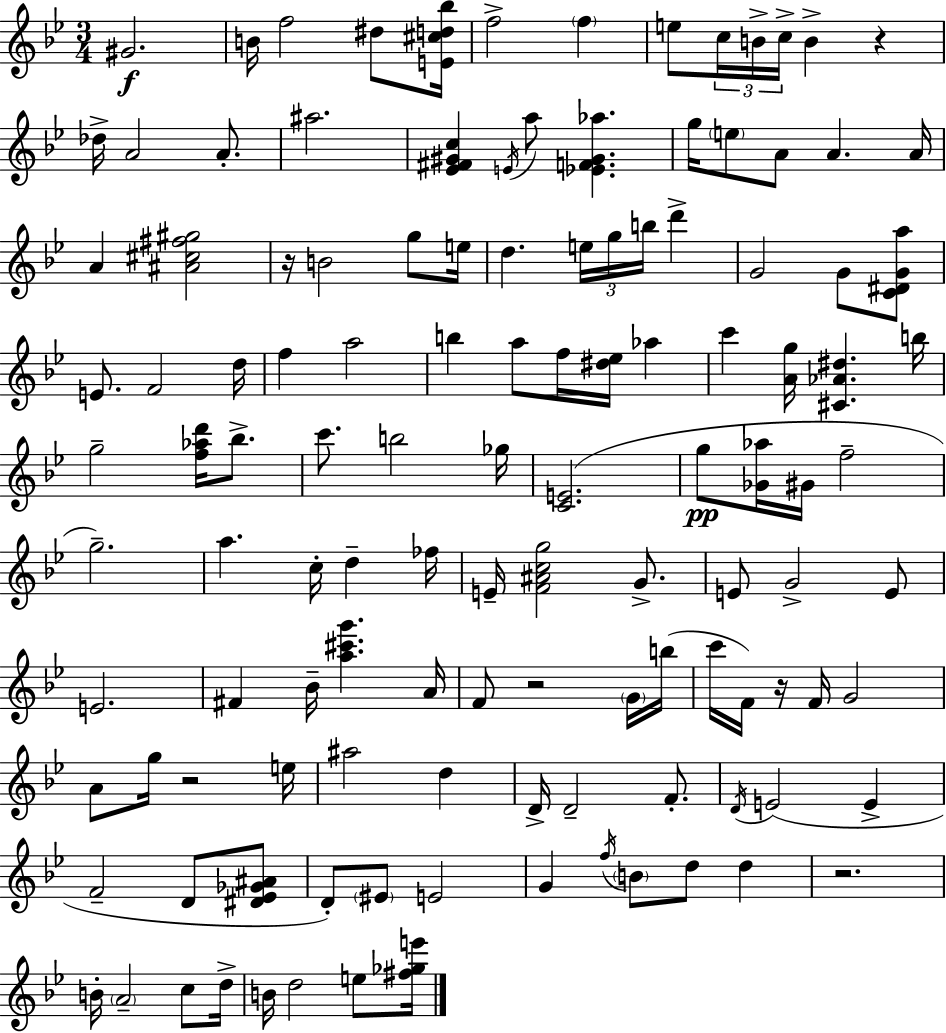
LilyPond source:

{
  \clef treble
  \numericTimeSignature
  \time 3/4
  \key bes \major
  gis'2.\f | b'16 f''2 dis''8 <e' cis'' d'' bes''>16 | f''2-> \parenthesize f''4 | e''8 \tuplet 3/2 { c''16 b'16-> c''16-> } b'4-> r4 | \break des''16-> a'2 a'8.-. | ais''2. | <ees' fis' gis' c''>4 \acciaccatura { e'16 } a''8 <ees' f' gis' aes''>4. | g''16 \parenthesize e''8 a'8 a'4. a'16 | \break a'4 <ais' cis'' fis'' gis''>2 | r16 b'2 g''8 e''16 | d''4. \tuplet 3/2 { e''16 g''16 b''16 } d'''4-> | g'2 g'8 <c' dis' g' a''>8 | \break e'8. f'2 d''16 | f''4 a''2 | b''4 a''8 f''16 <dis'' ees''>16 aes''4 | c'''4 <a' g''>16 <cis' aes' dis''>4. b''16 | \break g''2-- <f'' aes'' d'''>16 bes''8.-> | c'''8. b''2 ges''16 | <c' e'>2.( | g''8\pp <ges' aes''>16 gis'16 f''2-- | \break g''2.--) | a''4. c''16-. d''4-- fes''16 | e'16-- <f' ais' c'' g''>2 g'8.-> | e'8 g'2-> e'8 | \break e'2. | fis'4 bes'16-- <a'' cis''' g'''>4. a'16 | f'8 r2 \parenthesize g'16 b''16( | c'''16 f'16) r16 f'16 g'2 | \break a'8 g''16 r2 e''16 | ais''2 d''4 | d'16-> d'2-- f'8.-. | \acciaccatura { d'16 } e'2( e'4-> | \break f'2-- d'8 <dis' ees' ges' ais'>8 | d'8-.) \parenthesize eis'8 e'2 | g'4 \acciaccatura { f''16 } \parenthesize b'8 d''8 d''4 | r2. | \break b'16-. \parenthesize a'2-- c''8 d''16-> | b'16 d''2 e''8 <fis'' ges'' e'''>16 | \bar "|."
}